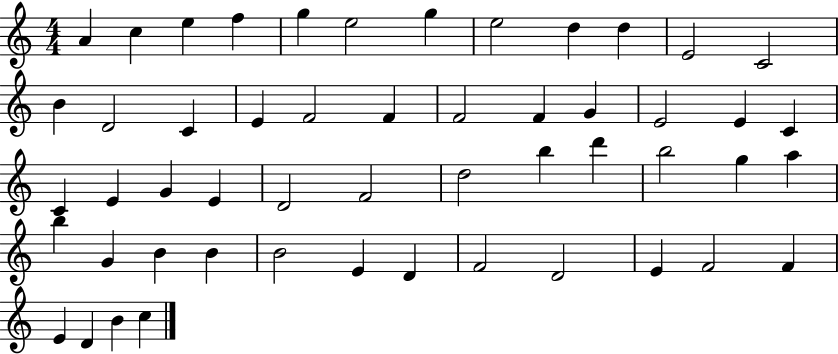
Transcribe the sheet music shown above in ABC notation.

X:1
T:
M:4/4
L:1/8
K:C
A2 c2 e2 f2 | g2 e4 g2 | e4 d2 d2 | E4 C4 |
B2 D4 C2 | E2 F4 F2 | F4 F2 G2 | E4 E2 C2 |
C2 E2 G2 E2 | D4 F4 | d4 b2 d'2 | b4 g2 a2 |
b2 G2 B2 B2 | B4 E2 D2 | F4 D4 | E2 F4 F2 |
E2 D2 B2 c2 |]